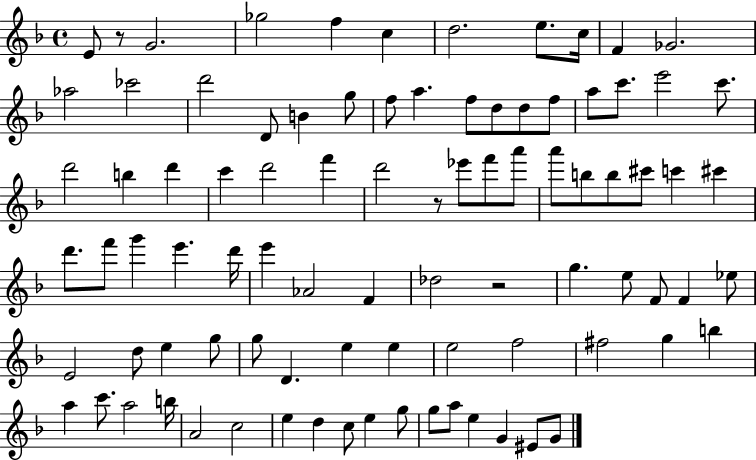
X:1
T:
M:C
L:1/8
K:F
E z G6 | _g4 f2 c2 | d6 e3/2 c/2 | F2 _G6 |
_a4 _c'4 | d'4 D =B2 g | f a3 f d d f | a c'3/2 e'4 c'3/2 |
d'4 =b2 d'2 | c'2 d'4 f'2 | d'4 z _e' f' a' | a' =b =b ^c' =c'2 ^c'2 |
d'3/2 f' g'2 e'3 d'/2 | e'2 _A4 F2 | _d4 z4 | g3 e F F2 _e |
E4 d e2 g | g D3 e2 e2 | e4 f4 | ^f4 g2 =b2 |
a2 c'3/2 a4 =b/2 | A4 c4 | e2 d2 c e2 g | g a e2 G2 ^E G |]